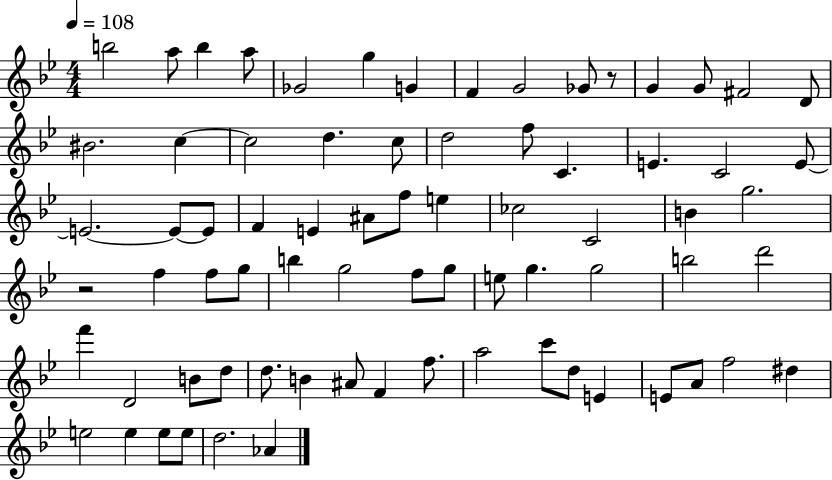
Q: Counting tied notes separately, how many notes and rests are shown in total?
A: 74